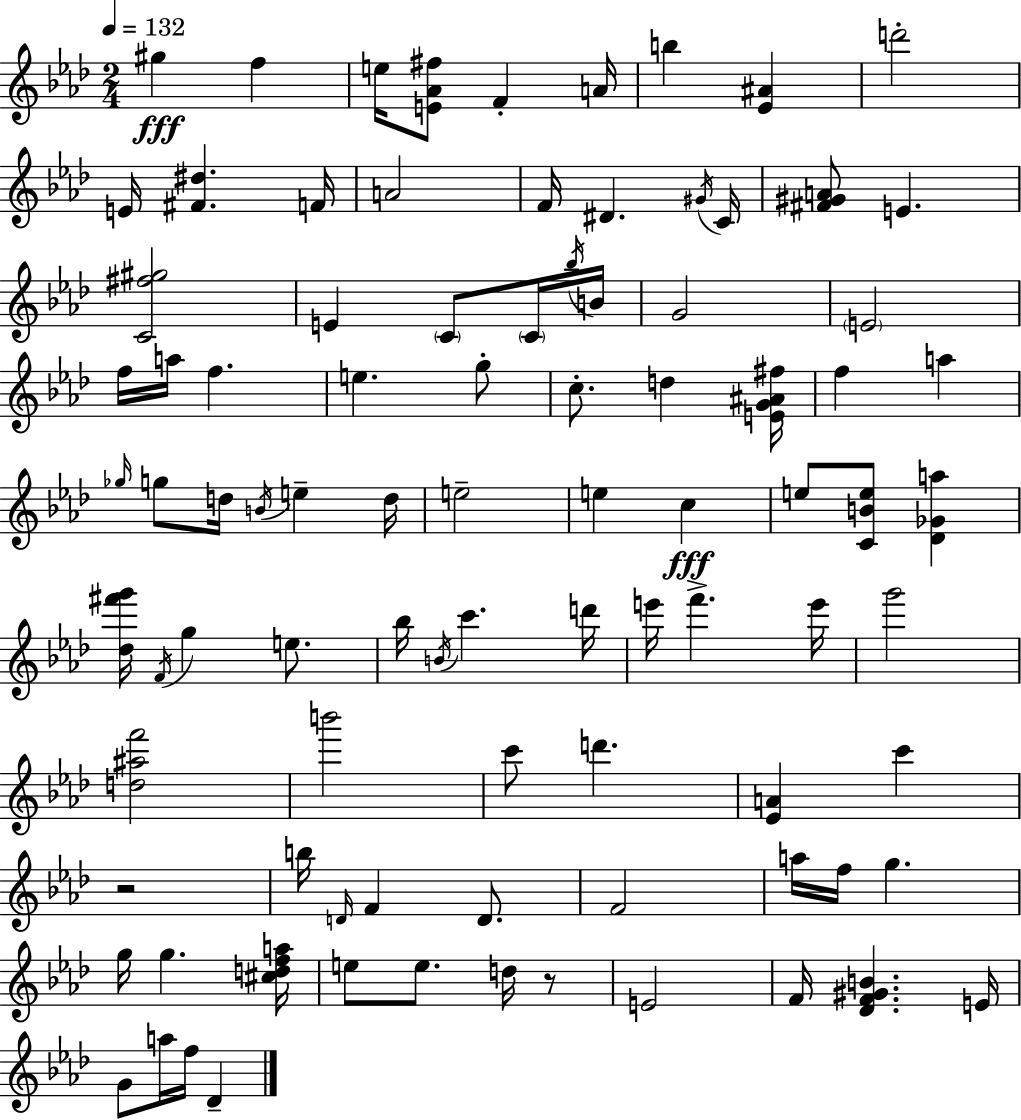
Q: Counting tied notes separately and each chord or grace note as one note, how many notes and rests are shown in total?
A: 91